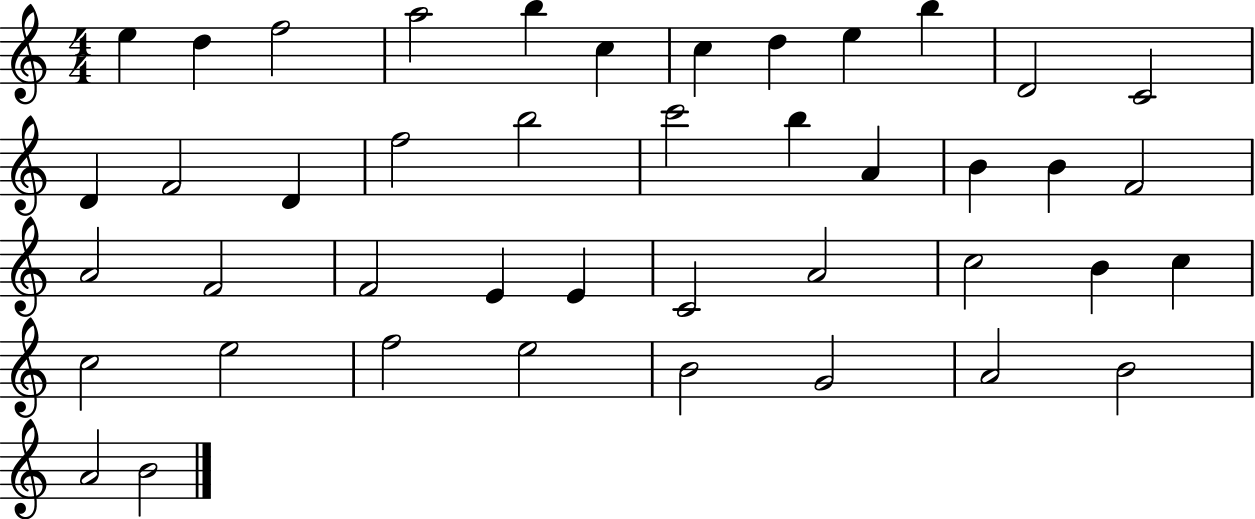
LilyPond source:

{
  \clef treble
  \numericTimeSignature
  \time 4/4
  \key c \major
  e''4 d''4 f''2 | a''2 b''4 c''4 | c''4 d''4 e''4 b''4 | d'2 c'2 | \break d'4 f'2 d'4 | f''2 b''2 | c'''2 b''4 a'4 | b'4 b'4 f'2 | \break a'2 f'2 | f'2 e'4 e'4 | c'2 a'2 | c''2 b'4 c''4 | \break c''2 e''2 | f''2 e''2 | b'2 g'2 | a'2 b'2 | \break a'2 b'2 | \bar "|."
}